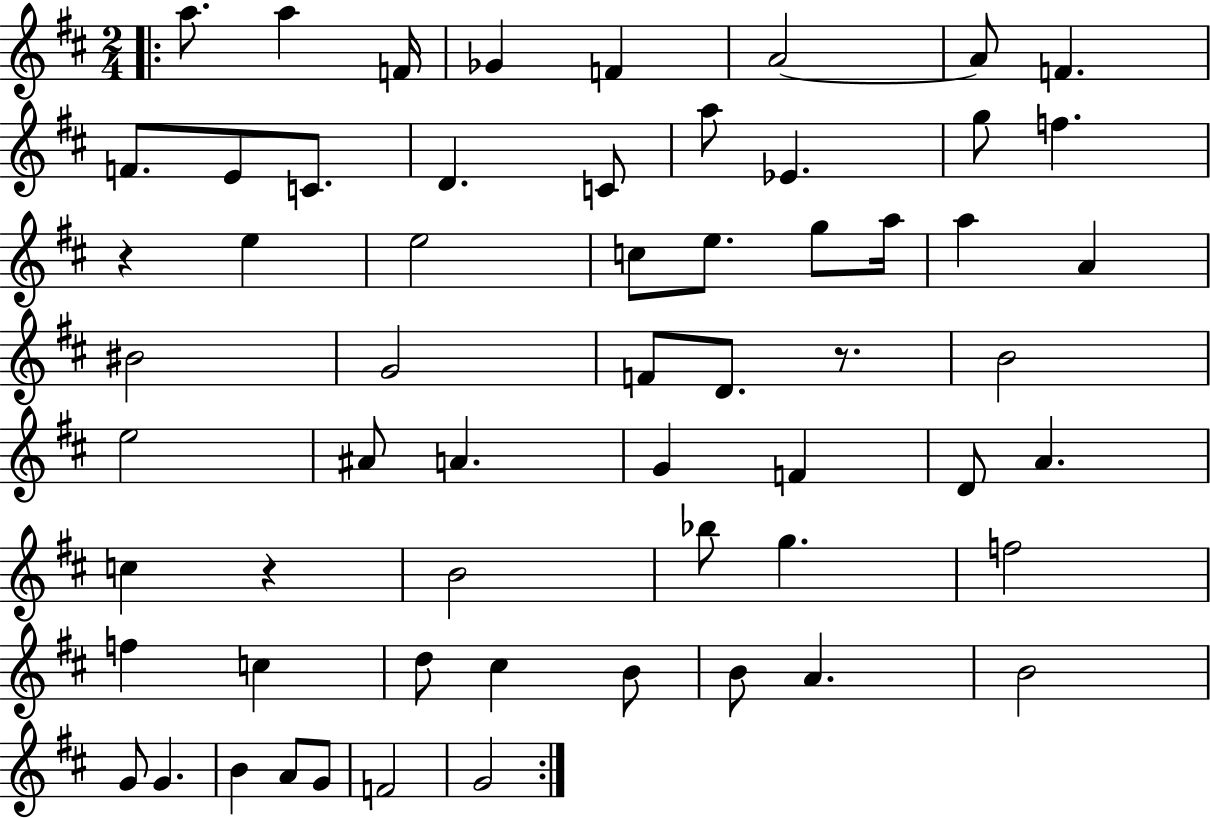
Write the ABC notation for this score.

X:1
T:
M:2/4
L:1/8
K:D
|: a3/2 a2 =F/2 | _G2 =F2 | A4- | A =F3 |
=F3/2 E =C3/2 | D3 =C | a _E3 | g =f3 |
z2 e2 | e4 | =c e3/2 g a/2 | a2 A2 |
^B4 | G4 | =F D3/2 z3/2 | B4 |
e4 | ^A =A3 | G2 =F2 | D A3 |
=c2 z2 | B4 | _b g3 | =f4 |
=f2 =c2 | d c2 B | B A3 | B4 |
G G3 | B2 A G | =F4 | G4 :|